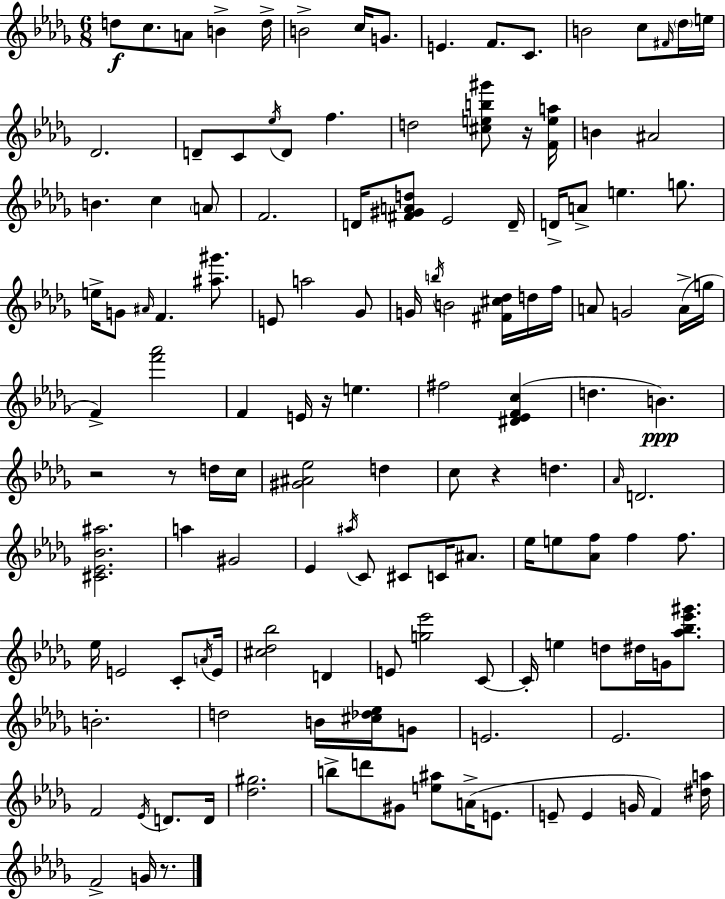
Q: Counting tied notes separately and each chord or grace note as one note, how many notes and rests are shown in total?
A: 135